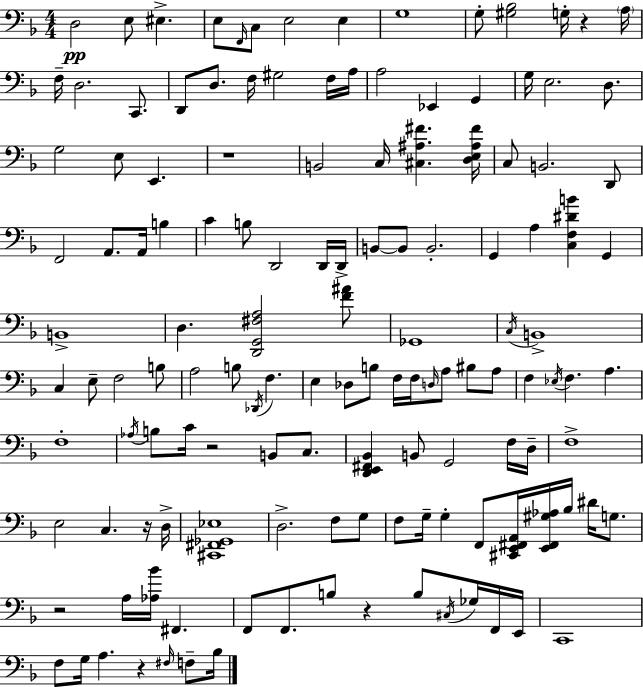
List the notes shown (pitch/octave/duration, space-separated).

D3/h E3/e E#3/q. E3/e {F2/s} C3/e E3/h E3/q G3/w G3/e [G#3,Bb3]/h G3/s R/q A3/s F3/s D3/h. C2/e. D2/e D3/e. F3/s G#3/h F3/s A3/s A3/h Eb2/q G2/q G3/s E3/h. D3/e. G3/h E3/e E2/q. R/w B2/h C3/s [C#3,A#3,F#4]/q. [D3,E3,A#3,F#4]/s C3/e B2/h. D2/e F2/h A2/e. A2/s B3/q C4/q B3/e D2/h D2/s D2/s B2/e B2/e B2/h. G2/q A3/q [C3,F3,D#4,B4]/q G2/q B2/w D3/q. [D2,G2,F#3,A3]/h [F4,A#4]/e Gb2/w {C3/s} B2/w C3/q E3/e F3/h B3/e A3/h B3/e {Db2/s} F3/q. E3/q Db3/e B3/e F3/s F3/s {D3/s} A3/e B#3/e A3/e F3/q {Eb3/s} F3/q. A3/q. F3/w {Ab3/s} B3/e C4/s R/h B2/e C3/e. [D2,E2,F#2,Bb2]/q B2/e G2/h F3/s D3/s F3/w E3/h C3/q. R/s D3/s [C#2,F#2,Gb2,Eb3]/w D3/h. F3/e G3/e F3/e G3/s G3/q F2/e [C#2,E2,F#2,A2]/s [E2,F#2,G#3,Ab3]/s Bb3/s D#4/s G3/e. R/h A3/s [Ab3,Bb4]/s F#2/q. F2/e F2/e. B3/e R/q B3/e {C#3/s} Gb3/s F2/s E2/s C2/w F3/e G3/s A3/q. R/q {F#3/s} F3/e Bb3/s